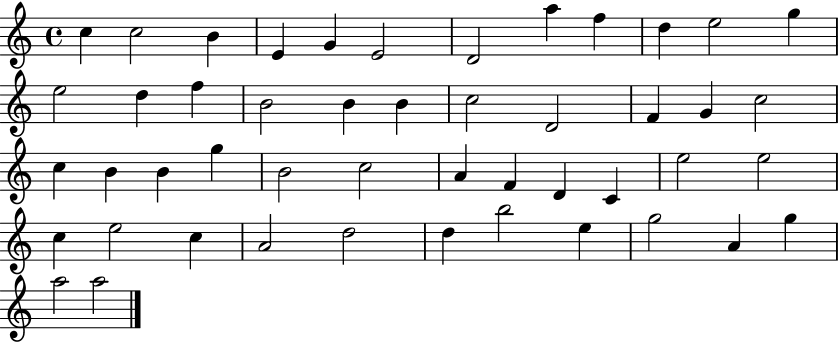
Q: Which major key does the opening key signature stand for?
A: C major